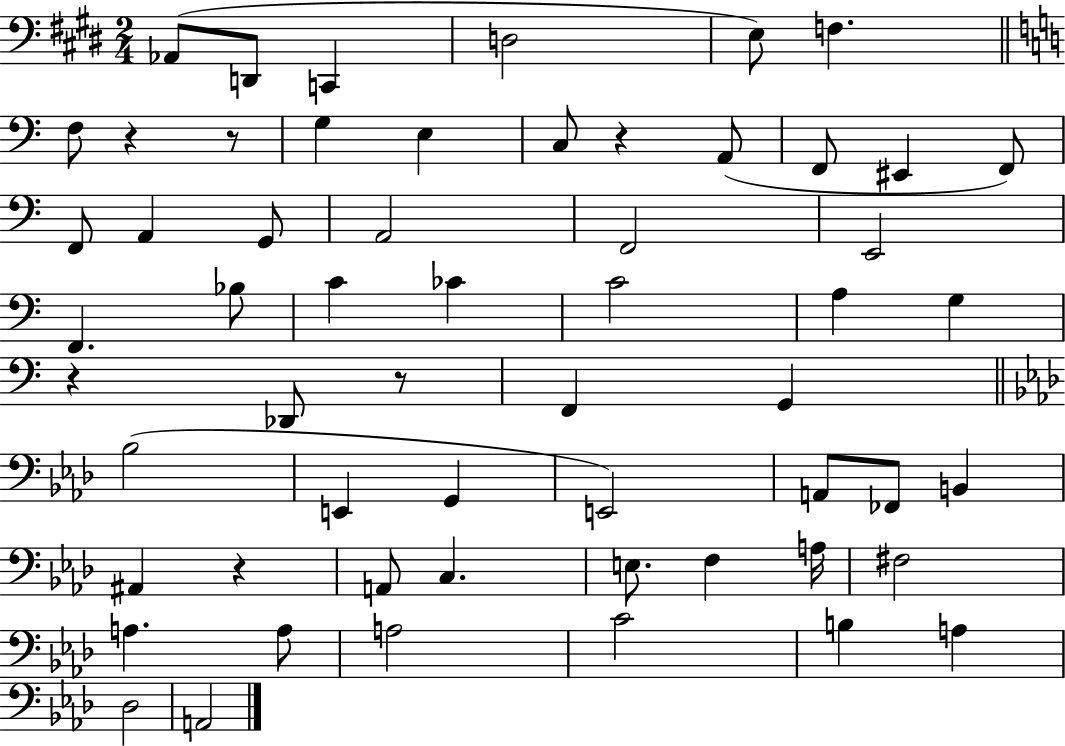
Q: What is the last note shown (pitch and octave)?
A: A2